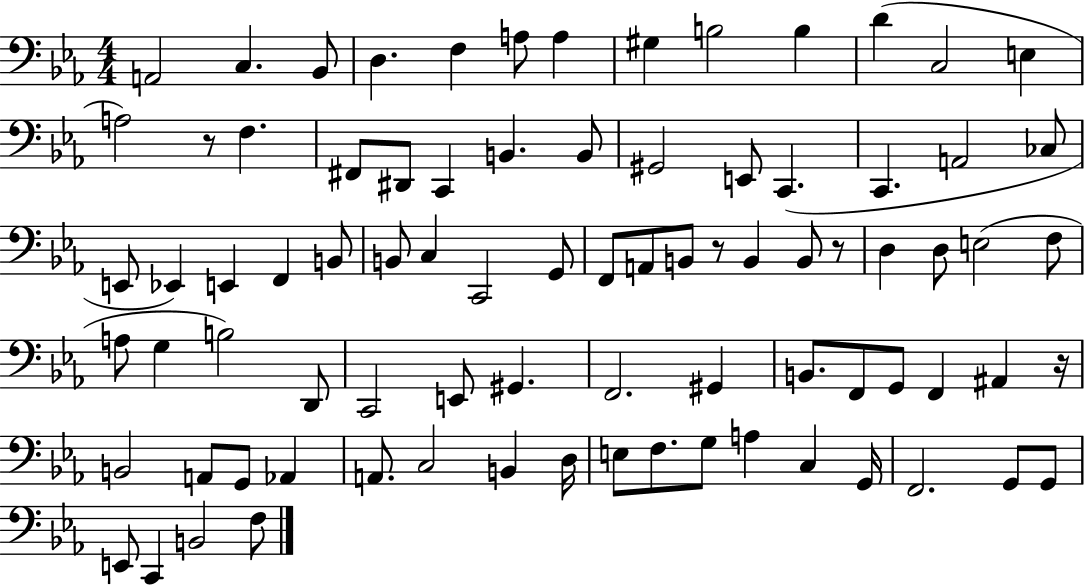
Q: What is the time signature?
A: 4/4